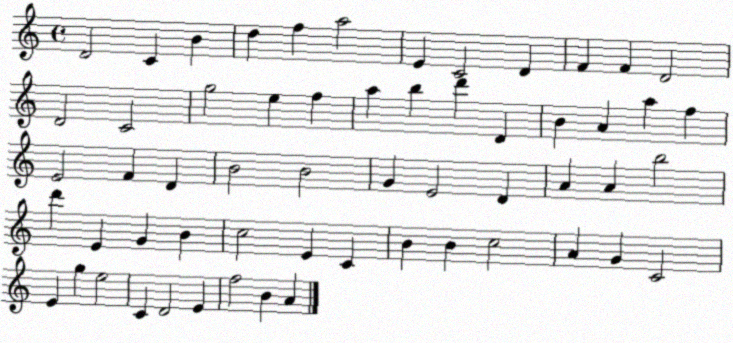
X:1
T:
M:C
L:1/8
K:C
D4 C2 B2 | d2 f2 a4 | E2 C4 D2 | F2 F2 D4 |
D4 C4 | g4 e2 f2 | a2 b2 d'2 D2 | B2 A2 a2 f2 |
E4 F2 D2 | B4 B4 | G2 E4 D2 | A2 A2 b4 |
d'2 E2 G2 B2 | c4 E2 C2 | B2 B2 c4 | A2 G2 C4 |
E2 g2 e4 | C2 D4 E2 | f4 B2 A2 |]